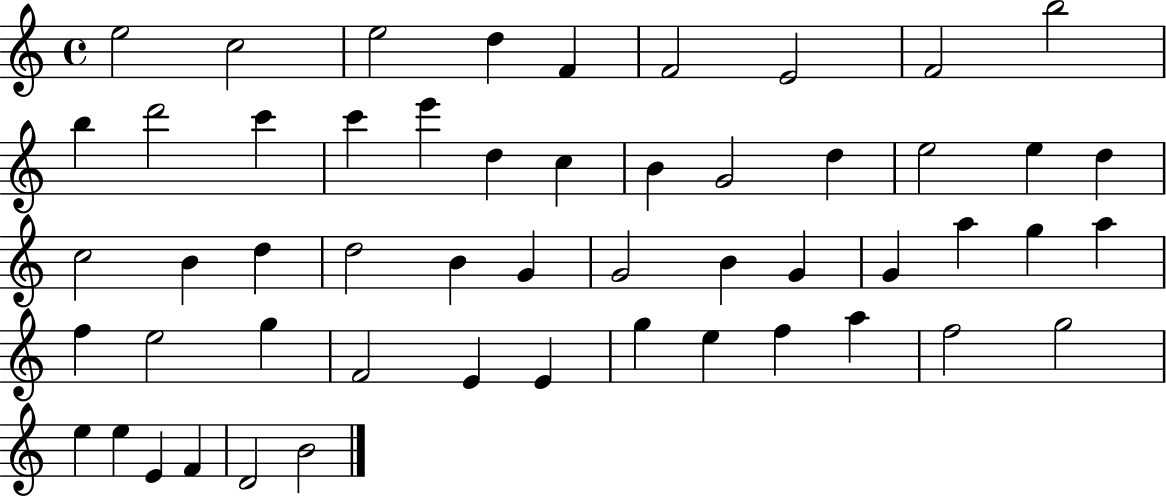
{
  \clef treble
  \time 4/4
  \defaultTimeSignature
  \key c \major
  e''2 c''2 | e''2 d''4 f'4 | f'2 e'2 | f'2 b''2 | \break b''4 d'''2 c'''4 | c'''4 e'''4 d''4 c''4 | b'4 g'2 d''4 | e''2 e''4 d''4 | \break c''2 b'4 d''4 | d''2 b'4 g'4 | g'2 b'4 g'4 | g'4 a''4 g''4 a''4 | \break f''4 e''2 g''4 | f'2 e'4 e'4 | g''4 e''4 f''4 a''4 | f''2 g''2 | \break e''4 e''4 e'4 f'4 | d'2 b'2 | \bar "|."
}